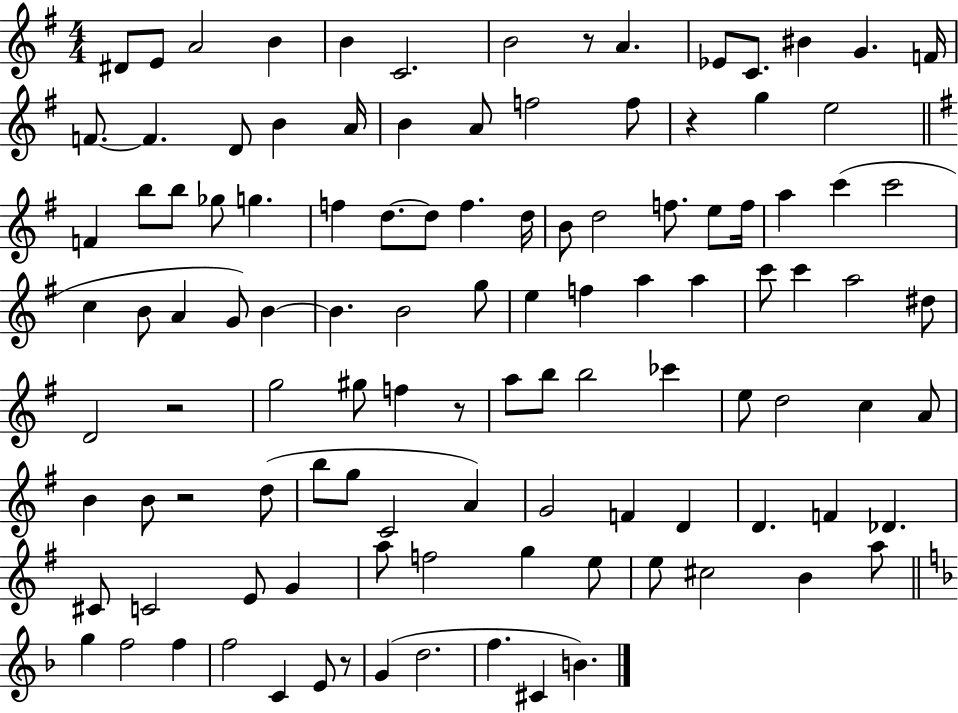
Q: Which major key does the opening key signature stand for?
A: G major